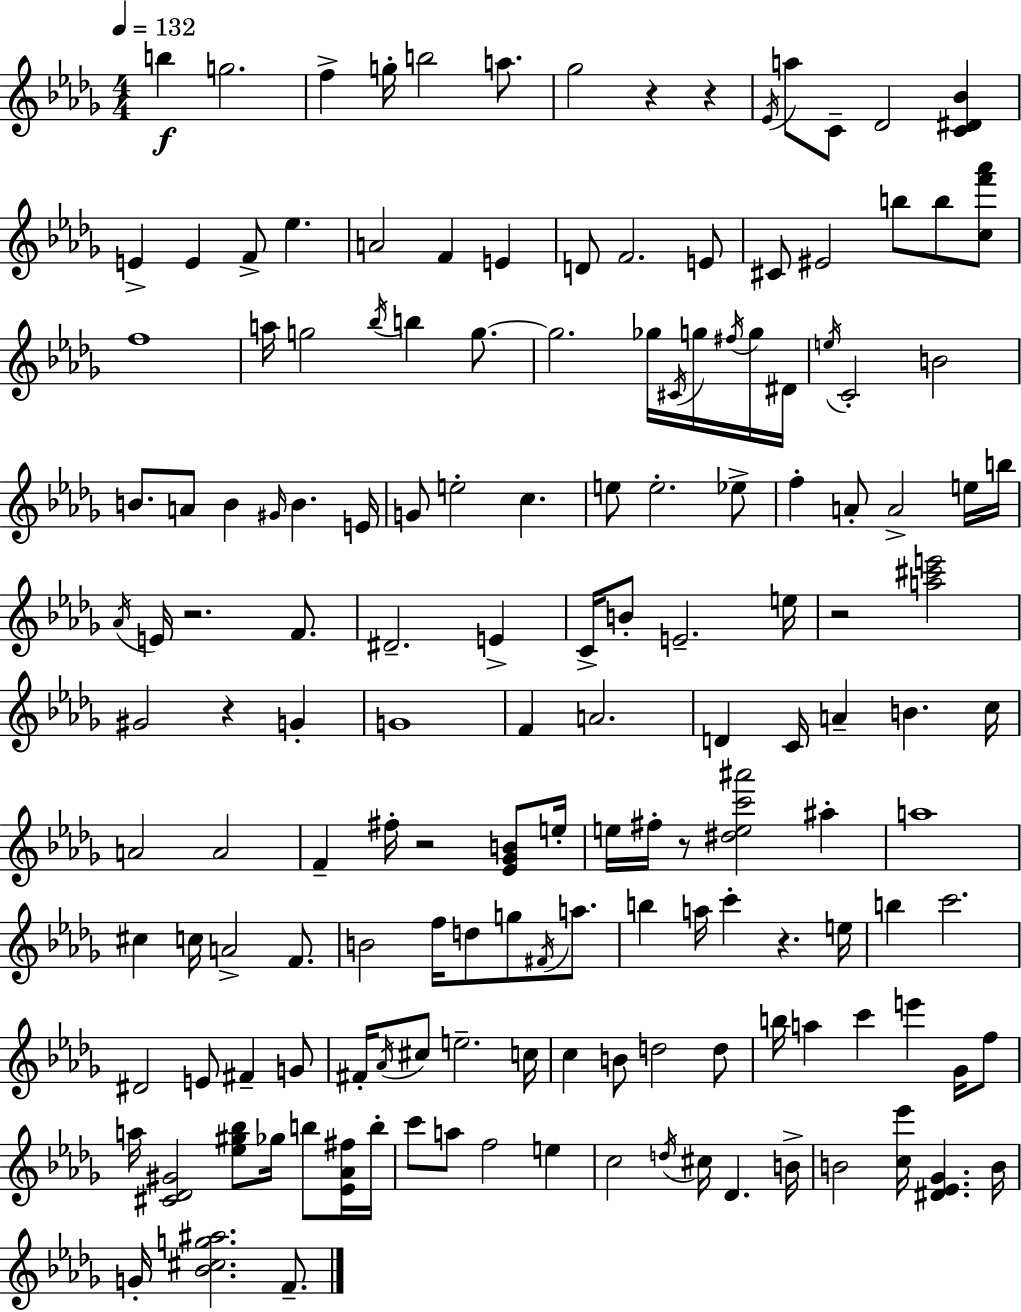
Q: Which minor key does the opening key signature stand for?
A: Bb minor